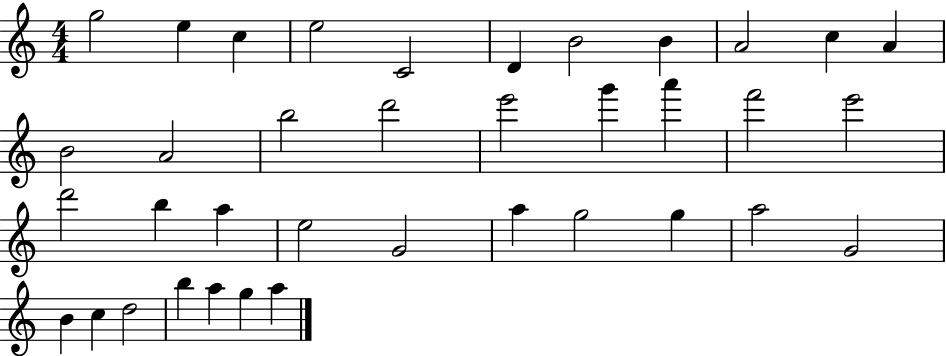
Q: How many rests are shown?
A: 0